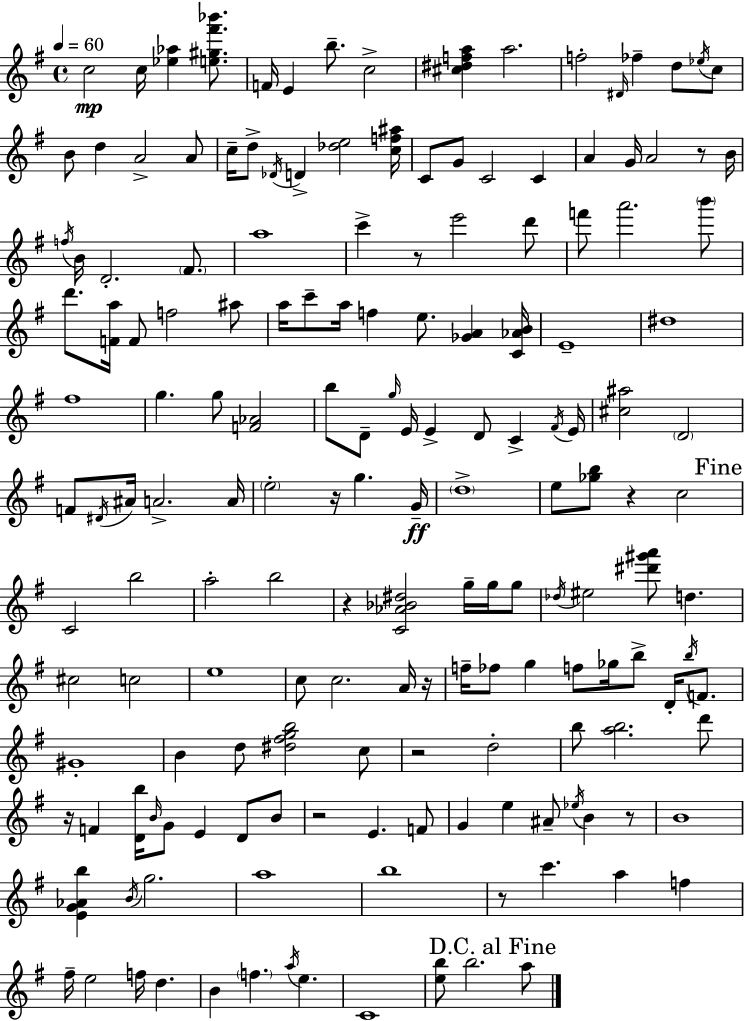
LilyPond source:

{
  \clef treble
  \time 4/4
  \defaultTimeSignature
  \key g \major
  \tempo 4 = 60
  c''2\mp c''16 <ees'' aes''>4 <e'' gis'' fis''' bes'''>8. | f'16 e'4 b''8.-- c''2-> | <cis'' dis'' f'' a''>4 a''2. | f''2-. \grace { dis'16 } fes''4-- d''8 \acciaccatura { ees''16 } c''8 | \break b'8 d''4 a'2-> a'8 | c''16-- d''8-> \acciaccatura { des'16 } d'4-> <des'' e''>2 <c'' f'' ais''>16 | c'8 g'8 c'2 c'4 | a'4 g'16 a'2 r8 b'16 | \break \acciaccatura { f''16 } b'16 d'2.-. \parenthesize fis'8. | a''1 | c'''4-> r8 e'''2 d'''8 | f'''8 a'''2. \parenthesize b'''8 | \break d'''8. <f' a''>16 f'8 f''2 ais''8 | a''16 c'''8-- a''16 f''4 e''8. <ges' a'>4 <c' aes' b'>16 | e'1-- | dis''1 | \break fis''1 | g''4. g''8 <f' aes'>2 | b''8 d'8-- \grace { g''16 } e'16 e'4-> d'8 c'4-> \acciaccatura { fis'16 } e'16 | <cis'' ais''>2 \parenthesize d'2 | \break f'8 \acciaccatura { dis'16 } ais'16 a'2.-> a'16 | \parenthesize e''2-. r16 g''4. g'16--\ff | \parenthesize d''1-> | e''8 <ges'' b''>8 r4 c''2 | \break \once \override Score.RehearsalMark.break-visibility = #begin-of-line-invisible \once \override Score.RehearsalMark.self-alignment-X = #RIGHT \mark "Fine" c'2 b''2 | a''2-. b''2 | r4 <c' aes' bes' dis''>2 g''16-- g''16 g''8 | \acciaccatura { des''16 } eis''2 <dis''' gis''' a'''>8 d''4. | \break cis''2 c''2 | e''1 | c''8 c''2. a'16 r16 | f''16-- fes''8 g''4 f''8 ges''16 b''8-> d'16-. \acciaccatura { b''16 } f'8. | \break gis'1-. | b'4 d''8 <dis'' fis'' g'' b''>2 c''8 | r2 d''2-. | b''8 <a'' b''>2. d'''8 | \break r16 f'4 <d' b''>16 \grace { b'16 } g'8 e'4 d'8 b'8 | r2 e'4. f'8 | g'4 e''4 ais'8-- \acciaccatura { ees''16 } b'4 r8 | b'1 | \break <e' g' aes' b''>4 \acciaccatura { b'16 } g''2. | a''1 | b''1 | r8 c'''4. a''4 f''4 | \break fis''16-- e''2 f''16 d''4. | b'4 \parenthesize f''4. \acciaccatura { a''16 } e''4. | c'1 | <e'' b''>8 b''2. a''8 | \break \once \override Score.RehearsalMark.break-visibility = #begin-of-line-invisible \once \override Score.RehearsalMark.self-alignment-X = #RIGHT \mark "D.C. al Fine" \bar "|."
}